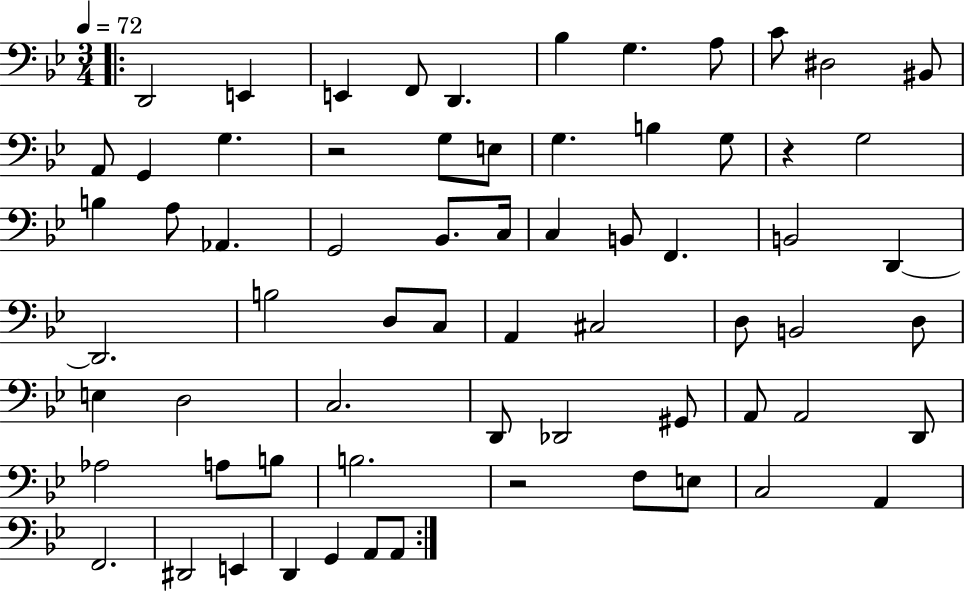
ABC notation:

X:1
T:
M:3/4
L:1/8
Q:1/4=72
K:Bb clef=bass
|: D,,4 =E,,2 | =E,,2 F,, D,,3 | B,2 G,3 A, | C ^D,4 ^B,, |
A,, G,,2 G,3 | z4 G, =E, | G,3 =B,2 G, | z2 G,4 |
=B,2 A, _A,,3 | G,,4 B,,3/2 C,/2 | C,2 =B,, F,,3 | =B,,4 D,,2- |
D,,6 | =B,4 D, C, | A,,2 ^C,4 | D, =B,,4 D, |
=E,2 D,4 | C,6 | D,, _D,,4 ^G,, | A,, A,,4 D,, |
_A,4 =A, =B, | =B,6 | z4 F, =E, | C,4 A,,2 |
F,,6 | ^D,,4 =E,,2 | D,,2 G,,2 A,, A,, :|